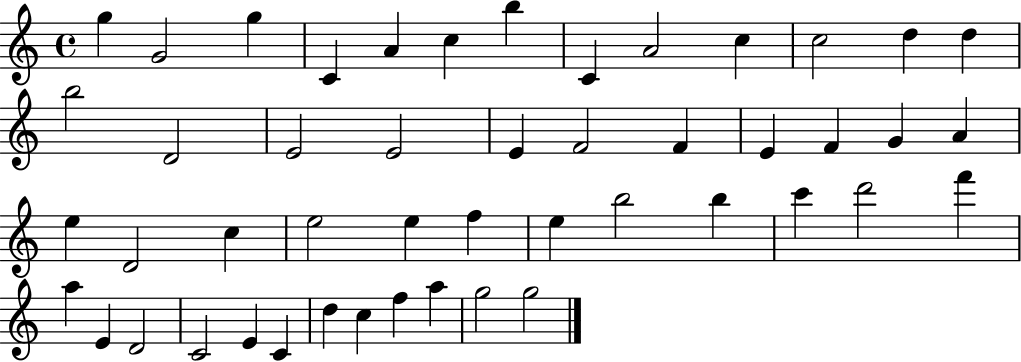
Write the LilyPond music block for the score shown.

{
  \clef treble
  \time 4/4
  \defaultTimeSignature
  \key c \major
  g''4 g'2 g''4 | c'4 a'4 c''4 b''4 | c'4 a'2 c''4 | c''2 d''4 d''4 | \break b''2 d'2 | e'2 e'2 | e'4 f'2 f'4 | e'4 f'4 g'4 a'4 | \break e''4 d'2 c''4 | e''2 e''4 f''4 | e''4 b''2 b''4 | c'''4 d'''2 f'''4 | \break a''4 e'4 d'2 | c'2 e'4 c'4 | d''4 c''4 f''4 a''4 | g''2 g''2 | \break \bar "|."
}